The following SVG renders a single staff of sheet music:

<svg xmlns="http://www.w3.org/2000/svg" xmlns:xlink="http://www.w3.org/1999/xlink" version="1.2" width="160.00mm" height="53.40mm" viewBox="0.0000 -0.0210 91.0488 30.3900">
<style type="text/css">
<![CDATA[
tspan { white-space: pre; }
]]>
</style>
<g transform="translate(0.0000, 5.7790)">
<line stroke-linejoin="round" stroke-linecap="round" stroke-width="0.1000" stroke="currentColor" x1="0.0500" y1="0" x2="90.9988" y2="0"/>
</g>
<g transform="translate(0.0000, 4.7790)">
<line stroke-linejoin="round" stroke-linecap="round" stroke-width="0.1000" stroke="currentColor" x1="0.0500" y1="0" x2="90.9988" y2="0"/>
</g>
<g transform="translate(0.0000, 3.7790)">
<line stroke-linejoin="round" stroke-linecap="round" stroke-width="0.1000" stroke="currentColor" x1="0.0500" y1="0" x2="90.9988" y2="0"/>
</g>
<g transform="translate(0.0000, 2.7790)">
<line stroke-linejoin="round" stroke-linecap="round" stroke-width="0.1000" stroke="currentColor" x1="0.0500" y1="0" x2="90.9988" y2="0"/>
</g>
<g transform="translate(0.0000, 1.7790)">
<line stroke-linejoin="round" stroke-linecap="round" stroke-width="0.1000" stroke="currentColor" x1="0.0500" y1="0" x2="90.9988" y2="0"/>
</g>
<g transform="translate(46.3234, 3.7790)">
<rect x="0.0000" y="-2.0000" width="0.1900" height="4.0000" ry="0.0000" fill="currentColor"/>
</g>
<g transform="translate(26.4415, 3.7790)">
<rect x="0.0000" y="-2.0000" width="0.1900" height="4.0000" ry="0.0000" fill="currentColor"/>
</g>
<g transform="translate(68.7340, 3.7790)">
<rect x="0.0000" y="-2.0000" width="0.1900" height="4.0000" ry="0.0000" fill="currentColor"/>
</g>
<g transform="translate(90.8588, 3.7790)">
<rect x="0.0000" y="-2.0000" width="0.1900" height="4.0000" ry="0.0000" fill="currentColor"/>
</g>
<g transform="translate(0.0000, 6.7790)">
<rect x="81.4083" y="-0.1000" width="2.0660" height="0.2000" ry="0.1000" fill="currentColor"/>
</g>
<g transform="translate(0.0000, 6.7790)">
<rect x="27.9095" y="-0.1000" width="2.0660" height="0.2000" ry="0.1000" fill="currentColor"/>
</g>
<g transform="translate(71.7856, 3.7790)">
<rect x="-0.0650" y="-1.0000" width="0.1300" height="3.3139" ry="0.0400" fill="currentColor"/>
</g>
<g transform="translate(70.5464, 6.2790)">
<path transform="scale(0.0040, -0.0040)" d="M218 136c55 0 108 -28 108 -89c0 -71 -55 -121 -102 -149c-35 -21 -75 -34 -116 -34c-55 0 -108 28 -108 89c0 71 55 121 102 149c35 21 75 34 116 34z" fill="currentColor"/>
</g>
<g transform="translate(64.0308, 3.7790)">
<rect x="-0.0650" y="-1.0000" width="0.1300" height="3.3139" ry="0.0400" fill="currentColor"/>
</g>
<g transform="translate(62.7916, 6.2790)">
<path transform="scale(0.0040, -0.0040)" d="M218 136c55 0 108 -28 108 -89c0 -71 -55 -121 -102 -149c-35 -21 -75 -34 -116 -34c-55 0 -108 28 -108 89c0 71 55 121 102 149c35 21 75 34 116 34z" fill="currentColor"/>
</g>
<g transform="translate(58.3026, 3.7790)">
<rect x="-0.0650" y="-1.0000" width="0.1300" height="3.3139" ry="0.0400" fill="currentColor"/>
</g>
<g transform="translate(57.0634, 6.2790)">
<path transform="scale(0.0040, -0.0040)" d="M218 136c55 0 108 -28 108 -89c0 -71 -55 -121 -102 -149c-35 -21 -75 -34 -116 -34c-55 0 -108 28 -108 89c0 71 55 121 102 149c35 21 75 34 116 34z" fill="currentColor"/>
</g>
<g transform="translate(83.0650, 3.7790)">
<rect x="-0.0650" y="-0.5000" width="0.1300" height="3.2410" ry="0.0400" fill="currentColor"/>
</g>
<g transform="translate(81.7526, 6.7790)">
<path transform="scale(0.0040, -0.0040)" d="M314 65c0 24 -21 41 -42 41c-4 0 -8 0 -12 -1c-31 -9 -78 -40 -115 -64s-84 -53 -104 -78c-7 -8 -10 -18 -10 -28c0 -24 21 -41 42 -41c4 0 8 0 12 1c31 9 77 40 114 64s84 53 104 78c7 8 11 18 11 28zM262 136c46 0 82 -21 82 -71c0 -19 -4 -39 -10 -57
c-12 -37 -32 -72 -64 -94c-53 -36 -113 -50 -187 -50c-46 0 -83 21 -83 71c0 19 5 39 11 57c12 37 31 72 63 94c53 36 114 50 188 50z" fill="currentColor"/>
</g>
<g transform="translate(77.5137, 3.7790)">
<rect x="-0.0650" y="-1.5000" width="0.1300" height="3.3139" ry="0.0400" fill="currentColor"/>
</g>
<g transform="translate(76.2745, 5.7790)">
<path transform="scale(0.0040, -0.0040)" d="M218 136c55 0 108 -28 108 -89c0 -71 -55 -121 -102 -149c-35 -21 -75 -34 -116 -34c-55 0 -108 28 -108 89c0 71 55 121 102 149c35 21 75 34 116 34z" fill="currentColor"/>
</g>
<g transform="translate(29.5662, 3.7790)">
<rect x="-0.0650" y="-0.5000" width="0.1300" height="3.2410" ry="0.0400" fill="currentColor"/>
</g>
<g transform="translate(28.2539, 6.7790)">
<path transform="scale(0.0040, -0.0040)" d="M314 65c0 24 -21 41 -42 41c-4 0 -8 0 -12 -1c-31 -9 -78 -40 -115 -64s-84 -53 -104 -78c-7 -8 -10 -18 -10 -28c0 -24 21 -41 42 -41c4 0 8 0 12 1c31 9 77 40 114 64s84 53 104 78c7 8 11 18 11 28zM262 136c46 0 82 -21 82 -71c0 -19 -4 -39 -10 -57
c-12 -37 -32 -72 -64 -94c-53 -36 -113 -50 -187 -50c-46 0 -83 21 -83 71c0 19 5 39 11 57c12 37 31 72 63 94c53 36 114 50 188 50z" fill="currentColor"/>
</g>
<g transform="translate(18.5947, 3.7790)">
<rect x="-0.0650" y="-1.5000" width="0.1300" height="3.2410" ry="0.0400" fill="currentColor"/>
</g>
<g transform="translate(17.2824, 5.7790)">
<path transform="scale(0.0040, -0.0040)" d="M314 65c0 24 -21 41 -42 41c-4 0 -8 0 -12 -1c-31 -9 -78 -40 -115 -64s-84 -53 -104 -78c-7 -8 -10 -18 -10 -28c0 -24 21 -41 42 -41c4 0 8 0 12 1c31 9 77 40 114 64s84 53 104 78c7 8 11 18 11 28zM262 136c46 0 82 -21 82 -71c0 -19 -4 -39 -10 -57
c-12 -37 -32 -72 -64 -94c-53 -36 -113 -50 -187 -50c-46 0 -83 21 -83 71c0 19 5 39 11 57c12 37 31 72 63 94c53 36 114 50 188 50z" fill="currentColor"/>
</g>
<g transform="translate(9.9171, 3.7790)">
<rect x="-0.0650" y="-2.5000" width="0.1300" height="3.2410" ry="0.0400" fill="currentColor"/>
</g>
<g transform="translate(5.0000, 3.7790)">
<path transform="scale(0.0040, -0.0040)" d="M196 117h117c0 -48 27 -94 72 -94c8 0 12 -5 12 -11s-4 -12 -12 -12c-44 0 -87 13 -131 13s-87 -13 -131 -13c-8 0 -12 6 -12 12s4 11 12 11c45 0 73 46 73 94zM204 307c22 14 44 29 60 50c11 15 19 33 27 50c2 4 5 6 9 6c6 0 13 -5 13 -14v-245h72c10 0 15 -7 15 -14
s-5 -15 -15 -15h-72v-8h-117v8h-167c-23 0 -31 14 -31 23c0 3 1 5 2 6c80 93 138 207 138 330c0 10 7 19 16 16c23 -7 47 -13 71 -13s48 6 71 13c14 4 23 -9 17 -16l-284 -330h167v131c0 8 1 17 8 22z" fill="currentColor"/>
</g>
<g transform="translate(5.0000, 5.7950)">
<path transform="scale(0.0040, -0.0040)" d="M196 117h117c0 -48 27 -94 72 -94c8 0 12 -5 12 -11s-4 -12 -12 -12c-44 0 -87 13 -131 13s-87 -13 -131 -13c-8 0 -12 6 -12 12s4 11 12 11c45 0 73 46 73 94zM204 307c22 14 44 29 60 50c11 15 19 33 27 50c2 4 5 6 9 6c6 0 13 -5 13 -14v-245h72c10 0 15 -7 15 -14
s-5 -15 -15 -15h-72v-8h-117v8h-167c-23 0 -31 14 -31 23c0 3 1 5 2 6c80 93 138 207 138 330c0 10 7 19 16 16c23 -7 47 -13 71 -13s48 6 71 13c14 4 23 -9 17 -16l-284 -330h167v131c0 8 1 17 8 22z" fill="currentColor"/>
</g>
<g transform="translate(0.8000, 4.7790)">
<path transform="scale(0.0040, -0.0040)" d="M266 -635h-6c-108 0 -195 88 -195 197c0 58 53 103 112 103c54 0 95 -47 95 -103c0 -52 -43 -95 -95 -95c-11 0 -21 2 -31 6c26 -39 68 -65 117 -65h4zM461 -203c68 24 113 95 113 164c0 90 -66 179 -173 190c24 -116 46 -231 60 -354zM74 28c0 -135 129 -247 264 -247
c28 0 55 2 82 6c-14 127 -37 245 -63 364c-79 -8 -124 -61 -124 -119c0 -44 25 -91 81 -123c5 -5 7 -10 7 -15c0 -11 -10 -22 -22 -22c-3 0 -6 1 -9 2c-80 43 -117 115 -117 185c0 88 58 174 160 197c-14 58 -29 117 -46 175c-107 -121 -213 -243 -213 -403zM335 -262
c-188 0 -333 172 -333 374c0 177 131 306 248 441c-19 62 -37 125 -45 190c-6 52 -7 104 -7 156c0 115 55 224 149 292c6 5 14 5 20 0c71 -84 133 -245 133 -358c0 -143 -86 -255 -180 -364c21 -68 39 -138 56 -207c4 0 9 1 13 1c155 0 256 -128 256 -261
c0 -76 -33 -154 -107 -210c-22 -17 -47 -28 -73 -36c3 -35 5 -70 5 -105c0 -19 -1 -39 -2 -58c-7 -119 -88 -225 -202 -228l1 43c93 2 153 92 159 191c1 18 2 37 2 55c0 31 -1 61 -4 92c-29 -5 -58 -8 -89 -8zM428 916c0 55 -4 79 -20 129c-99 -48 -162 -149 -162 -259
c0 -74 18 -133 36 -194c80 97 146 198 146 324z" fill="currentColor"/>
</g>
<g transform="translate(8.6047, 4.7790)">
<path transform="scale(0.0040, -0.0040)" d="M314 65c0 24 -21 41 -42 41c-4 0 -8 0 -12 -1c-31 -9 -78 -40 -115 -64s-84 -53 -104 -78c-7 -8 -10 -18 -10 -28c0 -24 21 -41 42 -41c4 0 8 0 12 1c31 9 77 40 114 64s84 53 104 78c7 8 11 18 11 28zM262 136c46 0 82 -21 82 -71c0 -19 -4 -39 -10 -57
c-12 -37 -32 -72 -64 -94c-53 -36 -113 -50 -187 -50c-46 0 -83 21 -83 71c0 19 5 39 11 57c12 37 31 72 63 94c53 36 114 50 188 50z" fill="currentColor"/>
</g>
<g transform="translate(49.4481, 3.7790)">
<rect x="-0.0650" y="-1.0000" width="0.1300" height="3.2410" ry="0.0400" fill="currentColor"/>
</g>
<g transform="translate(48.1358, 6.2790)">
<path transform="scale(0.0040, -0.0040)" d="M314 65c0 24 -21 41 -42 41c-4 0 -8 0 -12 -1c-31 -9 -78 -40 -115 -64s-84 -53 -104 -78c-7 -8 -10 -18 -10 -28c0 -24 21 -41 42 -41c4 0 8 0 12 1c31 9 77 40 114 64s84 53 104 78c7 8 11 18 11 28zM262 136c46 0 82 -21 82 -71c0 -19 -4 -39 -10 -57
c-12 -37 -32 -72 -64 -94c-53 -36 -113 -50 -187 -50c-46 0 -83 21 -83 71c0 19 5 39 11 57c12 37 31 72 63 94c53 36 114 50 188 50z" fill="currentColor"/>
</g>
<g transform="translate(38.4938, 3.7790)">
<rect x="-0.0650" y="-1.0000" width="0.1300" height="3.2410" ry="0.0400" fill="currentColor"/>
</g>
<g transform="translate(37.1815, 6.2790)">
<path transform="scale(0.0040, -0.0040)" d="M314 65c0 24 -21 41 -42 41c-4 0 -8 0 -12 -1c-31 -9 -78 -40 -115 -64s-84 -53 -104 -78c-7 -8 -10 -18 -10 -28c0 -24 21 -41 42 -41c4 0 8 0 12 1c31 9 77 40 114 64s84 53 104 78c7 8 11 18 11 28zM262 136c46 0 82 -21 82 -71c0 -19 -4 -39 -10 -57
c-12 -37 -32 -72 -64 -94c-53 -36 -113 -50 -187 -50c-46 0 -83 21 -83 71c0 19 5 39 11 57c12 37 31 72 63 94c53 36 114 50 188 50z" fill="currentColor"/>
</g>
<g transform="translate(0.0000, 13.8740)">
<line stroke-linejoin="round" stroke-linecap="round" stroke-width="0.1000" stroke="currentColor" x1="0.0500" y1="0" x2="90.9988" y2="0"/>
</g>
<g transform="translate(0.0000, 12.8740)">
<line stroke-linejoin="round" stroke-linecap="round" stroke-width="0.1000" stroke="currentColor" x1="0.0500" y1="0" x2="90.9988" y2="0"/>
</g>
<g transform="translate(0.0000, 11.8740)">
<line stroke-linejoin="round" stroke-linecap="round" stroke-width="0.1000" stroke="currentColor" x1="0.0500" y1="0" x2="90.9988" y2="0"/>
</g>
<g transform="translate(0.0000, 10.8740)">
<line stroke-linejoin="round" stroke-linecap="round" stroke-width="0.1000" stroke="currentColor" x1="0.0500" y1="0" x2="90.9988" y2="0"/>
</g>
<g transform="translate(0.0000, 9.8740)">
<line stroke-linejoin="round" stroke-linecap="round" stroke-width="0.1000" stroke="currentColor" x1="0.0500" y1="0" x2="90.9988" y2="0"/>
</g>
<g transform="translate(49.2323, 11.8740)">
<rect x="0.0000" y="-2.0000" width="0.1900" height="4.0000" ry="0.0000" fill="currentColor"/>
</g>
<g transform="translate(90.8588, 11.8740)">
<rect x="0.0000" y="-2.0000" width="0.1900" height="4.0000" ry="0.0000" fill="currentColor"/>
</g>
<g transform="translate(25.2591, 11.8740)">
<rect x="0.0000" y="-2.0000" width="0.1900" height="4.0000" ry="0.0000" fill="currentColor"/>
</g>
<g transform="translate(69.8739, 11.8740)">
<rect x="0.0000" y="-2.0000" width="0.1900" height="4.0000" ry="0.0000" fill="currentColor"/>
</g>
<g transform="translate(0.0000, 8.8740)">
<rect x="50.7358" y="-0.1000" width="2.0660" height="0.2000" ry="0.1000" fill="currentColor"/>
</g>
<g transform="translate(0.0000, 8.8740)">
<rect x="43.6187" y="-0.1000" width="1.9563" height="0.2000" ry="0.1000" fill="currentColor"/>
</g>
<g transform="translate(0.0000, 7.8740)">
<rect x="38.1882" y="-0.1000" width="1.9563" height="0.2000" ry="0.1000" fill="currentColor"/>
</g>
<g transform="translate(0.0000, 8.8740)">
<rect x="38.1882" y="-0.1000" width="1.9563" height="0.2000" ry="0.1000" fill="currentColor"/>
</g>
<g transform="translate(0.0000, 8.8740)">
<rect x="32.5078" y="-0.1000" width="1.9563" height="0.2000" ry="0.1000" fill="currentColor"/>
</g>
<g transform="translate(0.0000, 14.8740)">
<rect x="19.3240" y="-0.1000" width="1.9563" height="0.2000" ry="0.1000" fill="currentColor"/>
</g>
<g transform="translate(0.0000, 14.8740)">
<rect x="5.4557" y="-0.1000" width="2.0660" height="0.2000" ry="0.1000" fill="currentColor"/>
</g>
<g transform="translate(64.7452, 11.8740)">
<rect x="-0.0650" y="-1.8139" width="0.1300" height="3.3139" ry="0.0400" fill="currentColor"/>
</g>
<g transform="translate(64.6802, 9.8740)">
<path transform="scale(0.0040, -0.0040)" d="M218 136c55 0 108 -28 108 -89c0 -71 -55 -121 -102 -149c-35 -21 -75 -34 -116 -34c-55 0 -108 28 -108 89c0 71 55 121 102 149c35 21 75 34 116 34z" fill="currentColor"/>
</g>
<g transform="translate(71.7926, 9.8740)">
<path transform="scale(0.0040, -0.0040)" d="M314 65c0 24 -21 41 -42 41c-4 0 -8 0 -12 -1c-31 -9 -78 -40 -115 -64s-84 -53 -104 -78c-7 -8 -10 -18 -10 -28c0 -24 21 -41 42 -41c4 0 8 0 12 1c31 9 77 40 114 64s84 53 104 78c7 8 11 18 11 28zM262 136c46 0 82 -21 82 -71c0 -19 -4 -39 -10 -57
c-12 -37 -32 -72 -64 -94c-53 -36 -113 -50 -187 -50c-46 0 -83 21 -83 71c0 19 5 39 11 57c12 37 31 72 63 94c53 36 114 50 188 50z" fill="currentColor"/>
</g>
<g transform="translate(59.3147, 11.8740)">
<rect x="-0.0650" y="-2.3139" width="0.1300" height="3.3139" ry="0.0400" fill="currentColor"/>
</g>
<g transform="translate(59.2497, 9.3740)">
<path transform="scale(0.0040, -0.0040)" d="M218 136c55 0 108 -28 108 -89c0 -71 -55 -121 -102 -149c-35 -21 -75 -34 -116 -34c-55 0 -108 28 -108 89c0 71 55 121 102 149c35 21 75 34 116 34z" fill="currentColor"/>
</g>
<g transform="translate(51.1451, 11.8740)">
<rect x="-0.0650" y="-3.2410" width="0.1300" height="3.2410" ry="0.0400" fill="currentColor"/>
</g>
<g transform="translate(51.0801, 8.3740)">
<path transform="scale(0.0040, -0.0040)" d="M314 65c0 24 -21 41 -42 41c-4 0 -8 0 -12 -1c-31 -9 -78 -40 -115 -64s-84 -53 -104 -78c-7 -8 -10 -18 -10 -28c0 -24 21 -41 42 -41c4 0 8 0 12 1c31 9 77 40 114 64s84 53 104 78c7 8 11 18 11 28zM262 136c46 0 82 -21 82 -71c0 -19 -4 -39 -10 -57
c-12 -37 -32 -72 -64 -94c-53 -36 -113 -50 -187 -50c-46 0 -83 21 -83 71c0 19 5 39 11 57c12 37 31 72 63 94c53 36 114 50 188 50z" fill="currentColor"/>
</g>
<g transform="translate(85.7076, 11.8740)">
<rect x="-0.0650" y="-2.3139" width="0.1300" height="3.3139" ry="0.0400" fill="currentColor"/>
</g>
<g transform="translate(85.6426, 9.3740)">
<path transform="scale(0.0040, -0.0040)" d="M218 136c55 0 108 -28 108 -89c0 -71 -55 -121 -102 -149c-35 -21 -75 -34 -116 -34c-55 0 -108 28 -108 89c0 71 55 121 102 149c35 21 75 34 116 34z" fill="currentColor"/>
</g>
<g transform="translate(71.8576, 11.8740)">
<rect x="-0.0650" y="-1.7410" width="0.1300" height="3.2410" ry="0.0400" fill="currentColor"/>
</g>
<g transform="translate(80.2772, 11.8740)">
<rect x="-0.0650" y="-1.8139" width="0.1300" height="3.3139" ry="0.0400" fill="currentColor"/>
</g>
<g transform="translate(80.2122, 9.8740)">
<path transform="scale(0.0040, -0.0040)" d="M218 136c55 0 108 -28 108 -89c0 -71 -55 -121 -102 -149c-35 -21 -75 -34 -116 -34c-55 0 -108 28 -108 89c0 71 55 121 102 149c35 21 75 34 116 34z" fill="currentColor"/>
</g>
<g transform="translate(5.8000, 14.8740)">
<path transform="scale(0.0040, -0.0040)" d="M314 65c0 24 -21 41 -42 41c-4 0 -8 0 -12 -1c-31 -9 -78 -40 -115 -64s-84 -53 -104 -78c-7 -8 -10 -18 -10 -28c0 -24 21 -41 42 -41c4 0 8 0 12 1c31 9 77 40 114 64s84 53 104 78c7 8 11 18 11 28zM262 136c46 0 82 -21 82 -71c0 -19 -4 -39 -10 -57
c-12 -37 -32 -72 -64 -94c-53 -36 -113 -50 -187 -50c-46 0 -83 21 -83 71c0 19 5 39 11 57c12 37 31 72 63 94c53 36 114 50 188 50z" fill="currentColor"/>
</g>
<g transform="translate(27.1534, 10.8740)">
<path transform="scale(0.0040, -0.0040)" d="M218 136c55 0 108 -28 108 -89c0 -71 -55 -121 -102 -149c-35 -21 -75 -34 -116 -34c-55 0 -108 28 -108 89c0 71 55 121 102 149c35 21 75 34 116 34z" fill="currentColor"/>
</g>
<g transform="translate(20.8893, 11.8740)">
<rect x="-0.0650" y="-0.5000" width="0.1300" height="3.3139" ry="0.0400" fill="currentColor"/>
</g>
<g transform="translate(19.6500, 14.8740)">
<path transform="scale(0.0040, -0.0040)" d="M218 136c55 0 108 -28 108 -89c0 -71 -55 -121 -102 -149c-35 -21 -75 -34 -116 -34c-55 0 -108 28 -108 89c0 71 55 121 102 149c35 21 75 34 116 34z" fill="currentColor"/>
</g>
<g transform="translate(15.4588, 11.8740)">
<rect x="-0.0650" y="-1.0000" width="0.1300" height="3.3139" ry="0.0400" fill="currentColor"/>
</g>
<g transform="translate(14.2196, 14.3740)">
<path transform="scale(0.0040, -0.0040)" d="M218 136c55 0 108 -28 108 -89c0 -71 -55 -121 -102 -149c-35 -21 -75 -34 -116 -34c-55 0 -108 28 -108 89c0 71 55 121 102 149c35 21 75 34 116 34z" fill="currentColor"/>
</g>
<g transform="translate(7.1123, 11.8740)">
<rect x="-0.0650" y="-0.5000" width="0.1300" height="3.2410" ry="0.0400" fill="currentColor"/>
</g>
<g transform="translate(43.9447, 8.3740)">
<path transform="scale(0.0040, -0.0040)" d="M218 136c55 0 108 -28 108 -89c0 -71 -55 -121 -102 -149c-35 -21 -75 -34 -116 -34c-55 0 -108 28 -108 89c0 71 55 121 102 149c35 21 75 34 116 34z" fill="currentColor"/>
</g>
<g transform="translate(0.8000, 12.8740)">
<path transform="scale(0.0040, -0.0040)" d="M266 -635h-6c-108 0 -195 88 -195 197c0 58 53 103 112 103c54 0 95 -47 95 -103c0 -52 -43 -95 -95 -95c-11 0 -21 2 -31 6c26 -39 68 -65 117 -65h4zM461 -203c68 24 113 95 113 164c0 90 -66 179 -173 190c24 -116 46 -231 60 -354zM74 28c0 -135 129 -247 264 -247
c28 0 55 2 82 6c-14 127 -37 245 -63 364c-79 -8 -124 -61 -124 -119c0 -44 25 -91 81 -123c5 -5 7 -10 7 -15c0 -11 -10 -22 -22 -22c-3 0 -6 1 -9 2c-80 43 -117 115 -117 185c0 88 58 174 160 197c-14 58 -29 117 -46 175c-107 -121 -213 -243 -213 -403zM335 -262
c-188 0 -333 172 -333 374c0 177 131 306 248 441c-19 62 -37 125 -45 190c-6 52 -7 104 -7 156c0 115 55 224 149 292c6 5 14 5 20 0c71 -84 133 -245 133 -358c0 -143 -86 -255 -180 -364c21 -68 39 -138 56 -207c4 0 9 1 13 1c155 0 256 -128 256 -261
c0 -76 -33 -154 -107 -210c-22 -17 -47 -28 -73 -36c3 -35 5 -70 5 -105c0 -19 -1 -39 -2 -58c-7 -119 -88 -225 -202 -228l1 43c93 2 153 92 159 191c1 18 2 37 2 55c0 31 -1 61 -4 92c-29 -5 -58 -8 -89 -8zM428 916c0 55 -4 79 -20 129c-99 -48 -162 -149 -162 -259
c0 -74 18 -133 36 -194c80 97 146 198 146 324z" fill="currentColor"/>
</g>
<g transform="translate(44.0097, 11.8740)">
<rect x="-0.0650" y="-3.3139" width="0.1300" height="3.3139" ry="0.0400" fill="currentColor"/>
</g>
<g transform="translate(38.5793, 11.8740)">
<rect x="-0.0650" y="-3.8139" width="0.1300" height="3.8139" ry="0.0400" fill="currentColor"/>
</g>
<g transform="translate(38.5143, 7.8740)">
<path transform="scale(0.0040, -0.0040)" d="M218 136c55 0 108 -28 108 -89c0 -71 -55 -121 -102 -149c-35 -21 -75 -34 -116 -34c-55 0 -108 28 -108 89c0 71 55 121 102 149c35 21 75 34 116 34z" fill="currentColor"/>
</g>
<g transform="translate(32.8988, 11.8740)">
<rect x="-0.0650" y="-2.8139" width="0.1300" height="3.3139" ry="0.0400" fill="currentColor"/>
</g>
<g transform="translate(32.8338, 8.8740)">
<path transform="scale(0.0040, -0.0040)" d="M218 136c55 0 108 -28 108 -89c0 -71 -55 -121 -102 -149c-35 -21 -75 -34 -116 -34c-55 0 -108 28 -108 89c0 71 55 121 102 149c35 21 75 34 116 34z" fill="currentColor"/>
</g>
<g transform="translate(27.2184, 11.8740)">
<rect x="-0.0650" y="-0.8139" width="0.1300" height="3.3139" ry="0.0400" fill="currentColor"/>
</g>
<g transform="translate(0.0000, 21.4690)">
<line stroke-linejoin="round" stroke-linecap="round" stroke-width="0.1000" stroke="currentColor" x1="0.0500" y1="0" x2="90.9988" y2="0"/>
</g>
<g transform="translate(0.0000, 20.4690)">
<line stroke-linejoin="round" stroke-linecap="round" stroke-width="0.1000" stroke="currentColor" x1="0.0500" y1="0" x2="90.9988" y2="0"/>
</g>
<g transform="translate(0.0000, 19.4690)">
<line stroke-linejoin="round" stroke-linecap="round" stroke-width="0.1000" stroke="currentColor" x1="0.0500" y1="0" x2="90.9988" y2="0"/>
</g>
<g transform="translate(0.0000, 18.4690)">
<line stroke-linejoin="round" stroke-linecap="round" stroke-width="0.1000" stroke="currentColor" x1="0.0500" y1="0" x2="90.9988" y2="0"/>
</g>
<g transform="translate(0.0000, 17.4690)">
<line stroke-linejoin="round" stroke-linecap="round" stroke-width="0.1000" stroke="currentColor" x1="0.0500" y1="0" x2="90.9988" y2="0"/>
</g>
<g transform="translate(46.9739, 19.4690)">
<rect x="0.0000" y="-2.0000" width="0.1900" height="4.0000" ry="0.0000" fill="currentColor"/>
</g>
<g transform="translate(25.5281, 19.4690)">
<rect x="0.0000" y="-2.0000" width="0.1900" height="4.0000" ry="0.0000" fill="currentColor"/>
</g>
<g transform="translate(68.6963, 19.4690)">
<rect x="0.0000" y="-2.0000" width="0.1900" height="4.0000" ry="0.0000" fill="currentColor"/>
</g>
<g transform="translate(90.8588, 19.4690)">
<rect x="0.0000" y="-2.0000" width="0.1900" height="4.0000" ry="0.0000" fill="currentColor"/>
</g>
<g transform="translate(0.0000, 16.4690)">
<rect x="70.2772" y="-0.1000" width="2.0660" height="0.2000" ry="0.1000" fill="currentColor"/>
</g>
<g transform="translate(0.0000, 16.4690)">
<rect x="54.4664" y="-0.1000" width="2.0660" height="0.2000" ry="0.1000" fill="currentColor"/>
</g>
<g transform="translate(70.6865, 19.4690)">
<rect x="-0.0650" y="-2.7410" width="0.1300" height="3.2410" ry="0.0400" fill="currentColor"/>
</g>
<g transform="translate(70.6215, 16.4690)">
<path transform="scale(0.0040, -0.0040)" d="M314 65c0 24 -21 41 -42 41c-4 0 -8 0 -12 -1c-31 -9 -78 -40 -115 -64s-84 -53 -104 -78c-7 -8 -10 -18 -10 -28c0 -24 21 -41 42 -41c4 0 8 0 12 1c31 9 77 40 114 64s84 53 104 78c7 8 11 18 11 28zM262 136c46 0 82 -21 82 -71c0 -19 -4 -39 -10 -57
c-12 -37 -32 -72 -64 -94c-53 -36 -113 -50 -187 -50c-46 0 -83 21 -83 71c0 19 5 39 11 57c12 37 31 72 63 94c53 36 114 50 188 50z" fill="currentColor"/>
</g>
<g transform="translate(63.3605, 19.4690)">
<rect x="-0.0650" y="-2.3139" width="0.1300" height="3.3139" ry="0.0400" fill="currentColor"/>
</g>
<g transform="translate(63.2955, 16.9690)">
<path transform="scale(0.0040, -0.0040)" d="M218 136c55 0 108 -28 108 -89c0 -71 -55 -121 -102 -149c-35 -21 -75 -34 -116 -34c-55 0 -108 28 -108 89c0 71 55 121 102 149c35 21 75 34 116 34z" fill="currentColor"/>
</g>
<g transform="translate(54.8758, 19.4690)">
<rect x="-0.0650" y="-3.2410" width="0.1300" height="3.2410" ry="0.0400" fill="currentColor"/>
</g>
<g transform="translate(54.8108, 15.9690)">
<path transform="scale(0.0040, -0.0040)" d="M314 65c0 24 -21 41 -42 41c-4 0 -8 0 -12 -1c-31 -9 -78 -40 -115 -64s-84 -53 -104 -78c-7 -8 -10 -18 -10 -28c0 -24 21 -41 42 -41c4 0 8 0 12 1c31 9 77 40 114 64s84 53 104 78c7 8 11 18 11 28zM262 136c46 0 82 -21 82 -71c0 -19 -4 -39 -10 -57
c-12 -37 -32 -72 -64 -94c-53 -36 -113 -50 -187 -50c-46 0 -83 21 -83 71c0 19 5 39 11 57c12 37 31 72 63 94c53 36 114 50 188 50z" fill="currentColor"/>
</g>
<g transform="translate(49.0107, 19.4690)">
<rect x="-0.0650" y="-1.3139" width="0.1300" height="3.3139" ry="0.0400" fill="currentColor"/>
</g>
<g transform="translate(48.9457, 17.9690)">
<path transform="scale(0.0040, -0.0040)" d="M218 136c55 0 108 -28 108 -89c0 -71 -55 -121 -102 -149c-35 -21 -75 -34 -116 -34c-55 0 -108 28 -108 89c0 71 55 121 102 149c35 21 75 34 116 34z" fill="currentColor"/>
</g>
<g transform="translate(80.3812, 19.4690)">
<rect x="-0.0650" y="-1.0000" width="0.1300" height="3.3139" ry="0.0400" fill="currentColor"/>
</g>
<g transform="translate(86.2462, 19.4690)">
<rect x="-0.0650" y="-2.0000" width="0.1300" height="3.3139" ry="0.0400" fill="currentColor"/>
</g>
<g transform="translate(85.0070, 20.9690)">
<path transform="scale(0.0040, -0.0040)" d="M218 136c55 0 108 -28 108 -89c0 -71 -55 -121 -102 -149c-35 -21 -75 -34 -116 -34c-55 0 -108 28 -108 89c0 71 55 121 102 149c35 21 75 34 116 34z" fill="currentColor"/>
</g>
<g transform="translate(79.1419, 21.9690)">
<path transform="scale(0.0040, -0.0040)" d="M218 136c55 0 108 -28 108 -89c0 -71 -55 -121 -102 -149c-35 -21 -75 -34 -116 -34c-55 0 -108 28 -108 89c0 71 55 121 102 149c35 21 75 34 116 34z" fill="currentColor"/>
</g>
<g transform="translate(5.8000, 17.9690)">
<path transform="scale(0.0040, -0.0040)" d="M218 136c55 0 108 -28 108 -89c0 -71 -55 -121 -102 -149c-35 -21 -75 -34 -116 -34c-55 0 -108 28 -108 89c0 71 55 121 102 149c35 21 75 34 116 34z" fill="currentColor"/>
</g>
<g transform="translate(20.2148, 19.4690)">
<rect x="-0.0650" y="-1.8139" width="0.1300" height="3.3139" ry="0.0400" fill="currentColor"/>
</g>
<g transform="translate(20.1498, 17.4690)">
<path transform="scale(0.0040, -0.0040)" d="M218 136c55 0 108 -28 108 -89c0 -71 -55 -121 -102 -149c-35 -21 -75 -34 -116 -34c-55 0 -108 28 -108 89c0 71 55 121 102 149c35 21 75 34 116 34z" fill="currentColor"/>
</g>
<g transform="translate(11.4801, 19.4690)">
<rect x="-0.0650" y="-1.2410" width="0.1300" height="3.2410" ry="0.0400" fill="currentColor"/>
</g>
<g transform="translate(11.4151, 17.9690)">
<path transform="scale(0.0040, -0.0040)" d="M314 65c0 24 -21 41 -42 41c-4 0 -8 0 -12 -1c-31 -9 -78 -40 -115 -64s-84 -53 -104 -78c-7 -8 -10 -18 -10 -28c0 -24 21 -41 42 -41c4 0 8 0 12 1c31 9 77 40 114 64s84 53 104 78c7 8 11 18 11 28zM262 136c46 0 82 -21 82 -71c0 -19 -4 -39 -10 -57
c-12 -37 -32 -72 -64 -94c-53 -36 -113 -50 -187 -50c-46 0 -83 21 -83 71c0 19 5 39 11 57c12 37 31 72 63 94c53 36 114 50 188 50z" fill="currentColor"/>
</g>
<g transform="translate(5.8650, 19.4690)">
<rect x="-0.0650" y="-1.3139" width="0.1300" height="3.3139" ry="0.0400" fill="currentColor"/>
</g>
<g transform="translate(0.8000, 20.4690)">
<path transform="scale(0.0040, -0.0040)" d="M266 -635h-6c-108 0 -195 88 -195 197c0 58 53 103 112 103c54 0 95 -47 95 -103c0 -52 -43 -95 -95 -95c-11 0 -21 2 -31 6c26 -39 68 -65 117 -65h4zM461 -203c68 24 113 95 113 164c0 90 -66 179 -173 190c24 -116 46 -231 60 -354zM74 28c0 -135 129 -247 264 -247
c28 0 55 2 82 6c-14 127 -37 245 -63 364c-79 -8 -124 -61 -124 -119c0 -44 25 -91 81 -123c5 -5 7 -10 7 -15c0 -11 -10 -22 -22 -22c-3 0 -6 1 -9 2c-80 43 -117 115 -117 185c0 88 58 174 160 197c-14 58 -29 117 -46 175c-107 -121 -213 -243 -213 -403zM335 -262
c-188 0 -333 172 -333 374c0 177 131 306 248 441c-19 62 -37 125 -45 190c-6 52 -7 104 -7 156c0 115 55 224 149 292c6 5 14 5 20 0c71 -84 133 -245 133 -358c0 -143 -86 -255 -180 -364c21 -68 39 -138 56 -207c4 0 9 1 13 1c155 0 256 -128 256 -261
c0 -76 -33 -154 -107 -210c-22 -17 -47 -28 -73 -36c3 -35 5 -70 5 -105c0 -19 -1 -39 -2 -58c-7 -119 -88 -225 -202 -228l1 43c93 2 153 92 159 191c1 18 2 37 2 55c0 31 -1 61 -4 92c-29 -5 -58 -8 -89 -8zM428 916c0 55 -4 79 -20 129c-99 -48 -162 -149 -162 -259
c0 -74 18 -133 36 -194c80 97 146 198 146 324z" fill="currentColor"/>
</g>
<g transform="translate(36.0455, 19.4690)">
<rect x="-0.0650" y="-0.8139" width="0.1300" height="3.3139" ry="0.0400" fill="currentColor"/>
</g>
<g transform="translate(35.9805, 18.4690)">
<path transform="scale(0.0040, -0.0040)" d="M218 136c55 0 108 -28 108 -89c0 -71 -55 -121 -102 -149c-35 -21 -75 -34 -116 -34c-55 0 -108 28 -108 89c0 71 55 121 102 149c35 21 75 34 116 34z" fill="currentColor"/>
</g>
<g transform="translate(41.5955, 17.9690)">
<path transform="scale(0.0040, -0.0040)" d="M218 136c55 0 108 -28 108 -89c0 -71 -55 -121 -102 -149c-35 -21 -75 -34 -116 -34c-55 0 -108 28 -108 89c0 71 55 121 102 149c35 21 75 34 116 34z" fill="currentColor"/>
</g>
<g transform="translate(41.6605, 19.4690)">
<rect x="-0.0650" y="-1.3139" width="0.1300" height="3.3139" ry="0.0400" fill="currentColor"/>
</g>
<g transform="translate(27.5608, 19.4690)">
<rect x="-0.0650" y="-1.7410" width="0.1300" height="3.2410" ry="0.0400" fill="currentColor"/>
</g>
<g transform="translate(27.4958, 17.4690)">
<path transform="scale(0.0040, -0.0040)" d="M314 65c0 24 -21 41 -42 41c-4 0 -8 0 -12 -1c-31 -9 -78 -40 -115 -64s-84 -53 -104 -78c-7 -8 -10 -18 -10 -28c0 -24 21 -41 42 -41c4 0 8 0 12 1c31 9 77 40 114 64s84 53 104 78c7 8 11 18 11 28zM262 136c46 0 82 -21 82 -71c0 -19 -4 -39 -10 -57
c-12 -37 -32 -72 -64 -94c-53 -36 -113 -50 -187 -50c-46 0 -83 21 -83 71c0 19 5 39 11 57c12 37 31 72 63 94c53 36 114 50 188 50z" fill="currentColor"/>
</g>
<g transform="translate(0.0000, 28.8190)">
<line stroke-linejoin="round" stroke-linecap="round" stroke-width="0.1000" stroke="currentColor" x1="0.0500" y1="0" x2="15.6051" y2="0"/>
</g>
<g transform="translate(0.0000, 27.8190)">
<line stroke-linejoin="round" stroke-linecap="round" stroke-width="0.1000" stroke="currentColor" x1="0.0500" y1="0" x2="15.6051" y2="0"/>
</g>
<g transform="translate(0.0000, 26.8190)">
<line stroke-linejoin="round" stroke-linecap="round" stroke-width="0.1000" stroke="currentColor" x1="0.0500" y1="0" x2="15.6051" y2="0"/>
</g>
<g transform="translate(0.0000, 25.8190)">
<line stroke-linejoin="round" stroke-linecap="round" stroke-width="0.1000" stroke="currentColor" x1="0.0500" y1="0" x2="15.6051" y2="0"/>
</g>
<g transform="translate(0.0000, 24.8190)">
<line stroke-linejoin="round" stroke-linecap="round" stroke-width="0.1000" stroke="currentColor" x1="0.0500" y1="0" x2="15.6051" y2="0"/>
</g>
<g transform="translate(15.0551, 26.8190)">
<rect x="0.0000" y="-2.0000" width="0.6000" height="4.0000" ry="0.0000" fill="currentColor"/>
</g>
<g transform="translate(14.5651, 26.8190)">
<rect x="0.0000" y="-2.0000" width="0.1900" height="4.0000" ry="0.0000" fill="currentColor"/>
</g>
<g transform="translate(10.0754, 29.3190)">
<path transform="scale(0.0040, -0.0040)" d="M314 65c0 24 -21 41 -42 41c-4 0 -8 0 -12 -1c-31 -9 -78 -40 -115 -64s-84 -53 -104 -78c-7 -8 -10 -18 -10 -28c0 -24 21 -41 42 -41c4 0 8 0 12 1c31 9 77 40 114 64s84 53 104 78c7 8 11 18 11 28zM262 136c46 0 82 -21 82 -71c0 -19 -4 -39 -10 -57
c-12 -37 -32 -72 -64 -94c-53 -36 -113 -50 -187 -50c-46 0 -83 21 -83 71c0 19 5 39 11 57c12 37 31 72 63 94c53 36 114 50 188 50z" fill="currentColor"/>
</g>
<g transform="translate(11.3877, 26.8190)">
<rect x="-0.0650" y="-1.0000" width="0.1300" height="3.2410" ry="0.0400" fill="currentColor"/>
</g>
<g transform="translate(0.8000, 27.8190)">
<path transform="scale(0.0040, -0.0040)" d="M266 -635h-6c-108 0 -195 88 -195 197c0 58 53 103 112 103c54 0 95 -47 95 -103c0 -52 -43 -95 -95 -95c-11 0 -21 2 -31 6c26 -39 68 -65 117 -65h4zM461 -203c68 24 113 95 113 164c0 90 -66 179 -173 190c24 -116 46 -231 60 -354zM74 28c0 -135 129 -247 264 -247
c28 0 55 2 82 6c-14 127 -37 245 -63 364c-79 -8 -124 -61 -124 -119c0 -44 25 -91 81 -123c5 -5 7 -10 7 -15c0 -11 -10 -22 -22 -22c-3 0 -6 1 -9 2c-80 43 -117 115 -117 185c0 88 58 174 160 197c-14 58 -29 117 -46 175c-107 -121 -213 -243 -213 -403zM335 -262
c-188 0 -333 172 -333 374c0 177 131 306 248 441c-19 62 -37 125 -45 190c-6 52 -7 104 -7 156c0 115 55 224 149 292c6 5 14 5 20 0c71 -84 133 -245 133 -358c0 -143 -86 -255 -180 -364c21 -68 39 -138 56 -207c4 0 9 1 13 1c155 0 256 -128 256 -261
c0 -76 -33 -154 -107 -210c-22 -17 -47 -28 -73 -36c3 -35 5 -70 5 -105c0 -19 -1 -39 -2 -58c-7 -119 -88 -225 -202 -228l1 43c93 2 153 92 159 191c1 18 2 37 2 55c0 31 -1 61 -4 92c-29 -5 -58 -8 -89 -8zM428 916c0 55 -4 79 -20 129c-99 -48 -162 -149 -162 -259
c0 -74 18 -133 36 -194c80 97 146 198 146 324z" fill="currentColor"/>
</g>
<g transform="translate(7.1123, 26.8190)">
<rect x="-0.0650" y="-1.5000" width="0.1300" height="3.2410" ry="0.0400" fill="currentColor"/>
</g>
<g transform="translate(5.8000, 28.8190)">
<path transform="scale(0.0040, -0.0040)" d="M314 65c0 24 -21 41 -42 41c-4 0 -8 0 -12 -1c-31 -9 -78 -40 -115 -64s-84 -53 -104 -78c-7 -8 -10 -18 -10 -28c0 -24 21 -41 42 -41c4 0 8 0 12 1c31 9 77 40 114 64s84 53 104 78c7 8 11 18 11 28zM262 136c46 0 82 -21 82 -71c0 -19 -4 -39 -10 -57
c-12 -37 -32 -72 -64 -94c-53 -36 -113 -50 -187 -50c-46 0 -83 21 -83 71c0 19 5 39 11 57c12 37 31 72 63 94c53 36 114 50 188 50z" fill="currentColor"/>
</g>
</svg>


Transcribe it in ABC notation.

X:1
T:
M:4/4
L:1/8
K:C
G4 E4 | C4 D4 | D4 D2 D2 | D2 E2 C4 |
C4 D2 C2 | d2 a2 c'2 b2 | b4 g2 f2 | f4 f2 g2 |
e2 e4 f2 | f4 d2 e2 | e2 b4 g2 | a4 D2 F2 |
E4 D4 |]